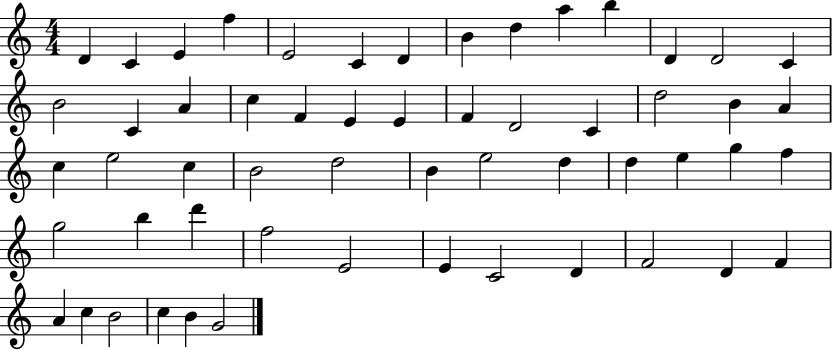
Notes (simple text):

D4/q C4/q E4/q F5/q E4/h C4/q D4/q B4/q D5/q A5/q B5/q D4/q D4/h C4/q B4/h C4/q A4/q C5/q F4/q E4/q E4/q F4/q D4/h C4/q D5/h B4/q A4/q C5/q E5/h C5/q B4/h D5/h B4/q E5/h D5/q D5/q E5/q G5/q F5/q G5/h B5/q D6/q F5/h E4/h E4/q C4/h D4/q F4/h D4/q F4/q A4/q C5/q B4/h C5/q B4/q G4/h